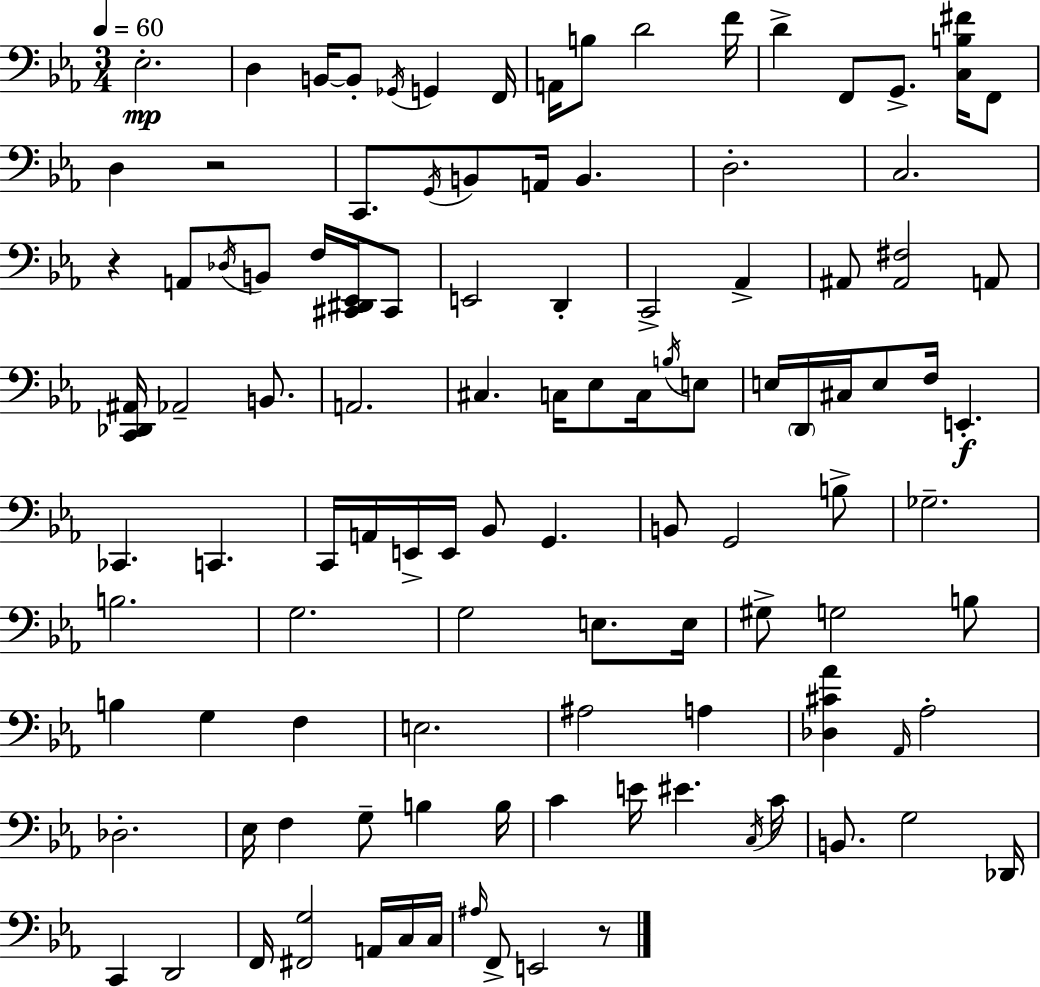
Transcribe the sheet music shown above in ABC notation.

X:1
T:
M:3/4
L:1/8
Q:1/4=60
K:Cm clef=bass
!mp!.E,6 | D,2 =B,,/2- .=B,, {/_G,,/2} =G,,2 F,,/2 | =A,,/2 =B, D4 F/2 | !accent!D2 F,, !accent!G,,3/2 [C,=B,^F]/2 =F,, |
D,2 z4 | C,,3/2 {/G,,/2} =B,, =A,,/2 =B,,3 | .D,6 | C,6 |
z2 =A,, {/_D,/2} =B,, F,/2 [^C,,^D,,E,,]/2 ^C,, | =E,,4 .D,,2 | !accent!C,,4 !accent!A,,2 | ^A,, [^A,,^F,]4 =A,, |
[C,,_D,,^A,,]/2 !tenuto!_A,,4 =B,,3/2 | =A,,6 | ^C,3 =C,/2 E, =C,/2 {/=B,/2} =E, | =E,/2 D,,/2 ^C,/2 =E, F,/2 !f!.=E,,3 |
_C,,3 =C,,3 | C,,/2 =A,,/2 !accent!=E,,/2 =E,,/2 B,, G,,3 | =B,, G,,4 !accent!=B, | !tenuto!_G,6 |
=B,6 | G,6 | G,4 =E,3/2 =E,/2 | !accent!^G, =G,4 =B, |
=B,2 G,2 F,2 | =E,6 | ^A,4 =A,2 | [_D,^CA]2 {A,,/2} .A,4 |
._D,6 | E,/2 F,2 !tenuto!G, =B,2 =B,/2 | C2 =E/2 ^E3 {/C,/2} C/2 | =B,,3/2 G,4 _D,,/2 |
C,,2 D,,4 | F,,/2 [^F,,G,]4 =A,,/2 C,/2 C,/2 | {^A,/2} !accent!F,, =E,,4 z |]